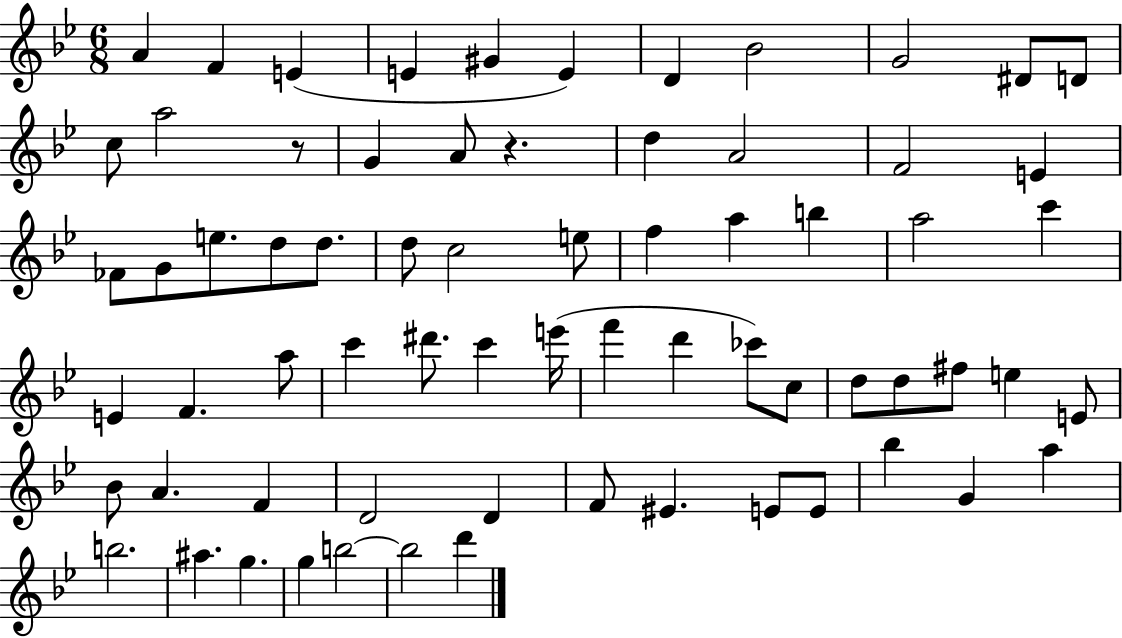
{
  \clef treble
  \numericTimeSignature
  \time 6/8
  \key bes \major
  a'4 f'4 e'4( | e'4 gis'4 e'4) | d'4 bes'2 | g'2 dis'8 d'8 | \break c''8 a''2 r8 | g'4 a'8 r4. | d''4 a'2 | f'2 e'4 | \break fes'8 g'8 e''8. d''8 d''8. | d''8 c''2 e''8 | f''4 a''4 b''4 | a''2 c'''4 | \break e'4 f'4. a''8 | c'''4 dis'''8. c'''4 e'''16( | f'''4 d'''4 ces'''8) c''8 | d''8 d''8 fis''8 e''4 e'8 | \break bes'8 a'4. f'4 | d'2 d'4 | f'8 eis'4. e'8 e'8 | bes''4 g'4 a''4 | \break b''2. | ais''4. g''4. | g''4 b''2~ | b''2 d'''4 | \break \bar "|."
}